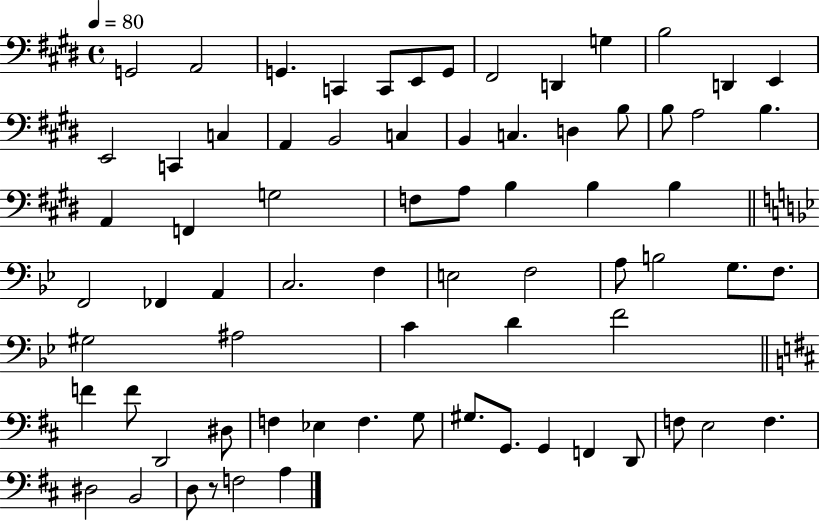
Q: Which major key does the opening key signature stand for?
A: E major